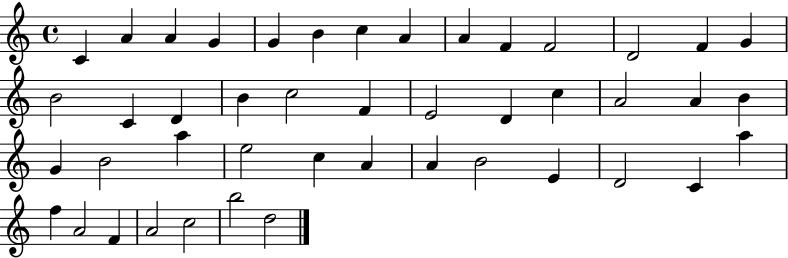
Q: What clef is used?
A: treble